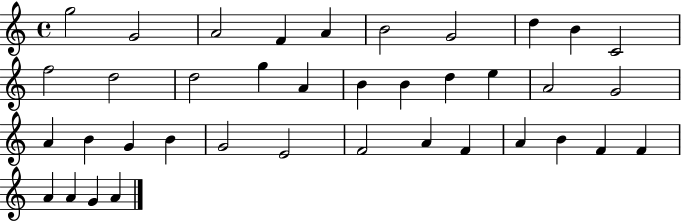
{
  \clef treble
  \time 4/4
  \defaultTimeSignature
  \key c \major
  g''2 g'2 | a'2 f'4 a'4 | b'2 g'2 | d''4 b'4 c'2 | \break f''2 d''2 | d''2 g''4 a'4 | b'4 b'4 d''4 e''4 | a'2 g'2 | \break a'4 b'4 g'4 b'4 | g'2 e'2 | f'2 a'4 f'4 | a'4 b'4 f'4 f'4 | \break a'4 a'4 g'4 a'4 | \bar "|."
}